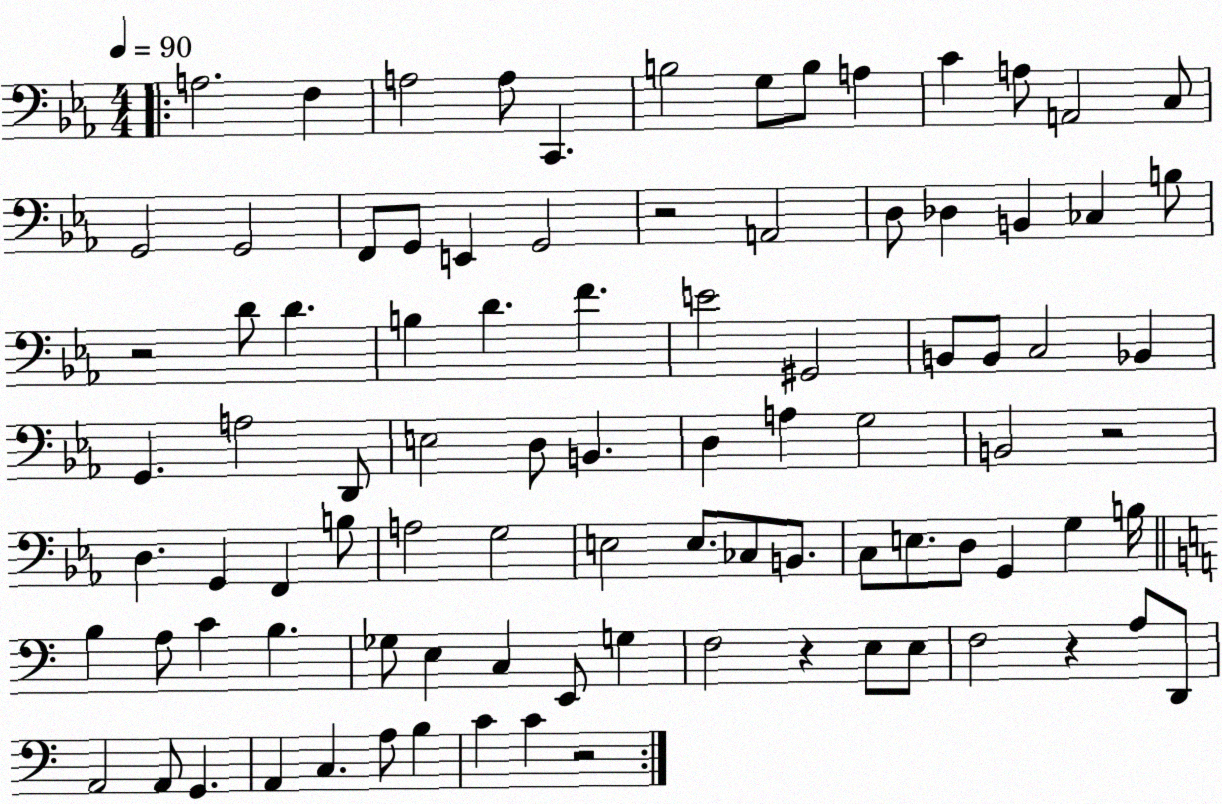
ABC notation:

X:1
T:
M:4/4
L:1/8
Q:1/4=90
K:Eb clef=bass
|: =A,6 F,2 | =A,4 =A, C,,3 | =B,4 G, =B, =A,2 | C2 =A, =A,,4 C, |
G,,4 G,,4 | F,, G,, =E,,2 G,,4 | z4 =A,,4 | D, _D,2 =B,,2 _C,2 =B, |
z4 D D3 | =B,2 D3 F3 | =E4 ^G,,4 | =B,, =B,, C,4 _B,,2 |
G,,3 =A,4 D,, | =E,4 D, =B,,3 | D,2 =A,2 G,4 | =B,,4 z4 |
D,3 G,,2 F,,2 =B, | =A,4 G,4 | =E,4 =E,3/2 _C, =B,,3/2 | C, =E,3/2 D, G,,2 G,2 =B,/2 ||
K:C clef=bass
B,2 A, C2 B,3 | _G, E,2 C,2 E,, =G,2 | F,4 z2 E, E, | F,4 z2 A, D,, |
A,,4 A,, G,,3 | A,,2 C,3 A, B,2 | C2 C2 z4 :|